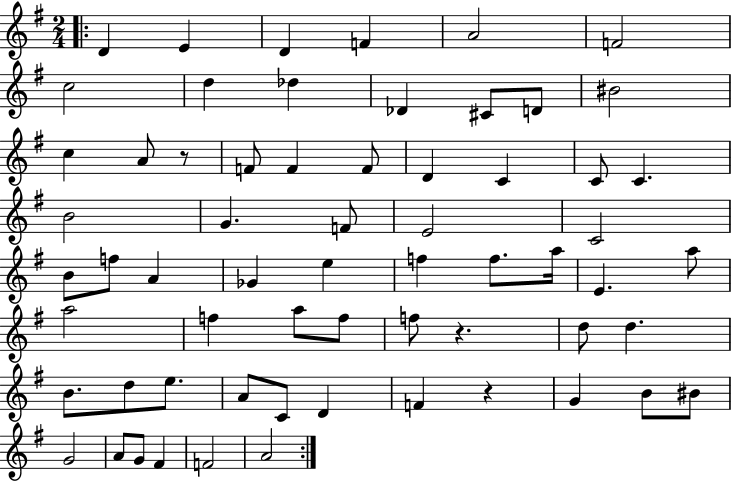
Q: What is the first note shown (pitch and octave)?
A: D4